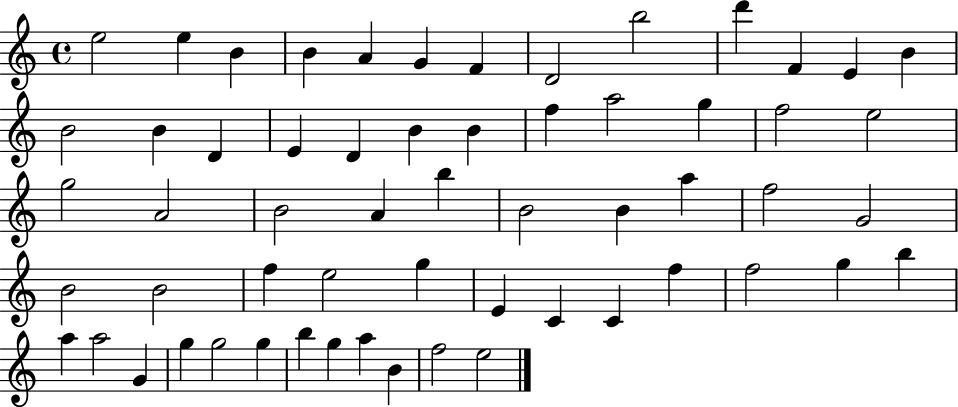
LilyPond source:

{
  \clef treble
  \time 4/4
  \defaultTimeSignature
  \key c \major
  e''2 e''4 b'4 | b'4 a'4 g'4 f'4 | d'2 b''2 | d'''4 f'4 e'4 b'4 | \break b'2 b'4 d'4 | e'4 d'4 b'4 b'4 | f''4 a''2 g''4 | f''2 e''2 | \break g''2 a'2 | b'2 a'4 b''4 | b'2 b'4 a''4 | f''2 g'2 | \break b'2 b'2 | f''4 e''2 g''4 | e'4 c'4 c'4 f''4 | f''2 g''4 b''4 | \break a''4 a''2 g'4 | g''4 g''2 g''4 | b''4 g''4 a''4 b'4 | f''2 e''2 | \break \bar "|."
}